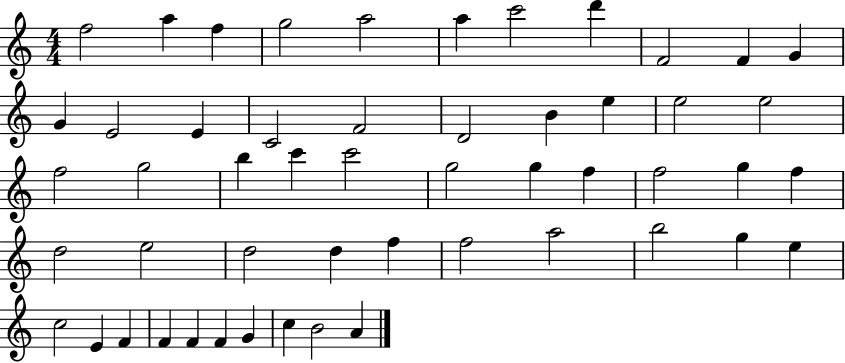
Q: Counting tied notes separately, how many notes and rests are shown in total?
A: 52